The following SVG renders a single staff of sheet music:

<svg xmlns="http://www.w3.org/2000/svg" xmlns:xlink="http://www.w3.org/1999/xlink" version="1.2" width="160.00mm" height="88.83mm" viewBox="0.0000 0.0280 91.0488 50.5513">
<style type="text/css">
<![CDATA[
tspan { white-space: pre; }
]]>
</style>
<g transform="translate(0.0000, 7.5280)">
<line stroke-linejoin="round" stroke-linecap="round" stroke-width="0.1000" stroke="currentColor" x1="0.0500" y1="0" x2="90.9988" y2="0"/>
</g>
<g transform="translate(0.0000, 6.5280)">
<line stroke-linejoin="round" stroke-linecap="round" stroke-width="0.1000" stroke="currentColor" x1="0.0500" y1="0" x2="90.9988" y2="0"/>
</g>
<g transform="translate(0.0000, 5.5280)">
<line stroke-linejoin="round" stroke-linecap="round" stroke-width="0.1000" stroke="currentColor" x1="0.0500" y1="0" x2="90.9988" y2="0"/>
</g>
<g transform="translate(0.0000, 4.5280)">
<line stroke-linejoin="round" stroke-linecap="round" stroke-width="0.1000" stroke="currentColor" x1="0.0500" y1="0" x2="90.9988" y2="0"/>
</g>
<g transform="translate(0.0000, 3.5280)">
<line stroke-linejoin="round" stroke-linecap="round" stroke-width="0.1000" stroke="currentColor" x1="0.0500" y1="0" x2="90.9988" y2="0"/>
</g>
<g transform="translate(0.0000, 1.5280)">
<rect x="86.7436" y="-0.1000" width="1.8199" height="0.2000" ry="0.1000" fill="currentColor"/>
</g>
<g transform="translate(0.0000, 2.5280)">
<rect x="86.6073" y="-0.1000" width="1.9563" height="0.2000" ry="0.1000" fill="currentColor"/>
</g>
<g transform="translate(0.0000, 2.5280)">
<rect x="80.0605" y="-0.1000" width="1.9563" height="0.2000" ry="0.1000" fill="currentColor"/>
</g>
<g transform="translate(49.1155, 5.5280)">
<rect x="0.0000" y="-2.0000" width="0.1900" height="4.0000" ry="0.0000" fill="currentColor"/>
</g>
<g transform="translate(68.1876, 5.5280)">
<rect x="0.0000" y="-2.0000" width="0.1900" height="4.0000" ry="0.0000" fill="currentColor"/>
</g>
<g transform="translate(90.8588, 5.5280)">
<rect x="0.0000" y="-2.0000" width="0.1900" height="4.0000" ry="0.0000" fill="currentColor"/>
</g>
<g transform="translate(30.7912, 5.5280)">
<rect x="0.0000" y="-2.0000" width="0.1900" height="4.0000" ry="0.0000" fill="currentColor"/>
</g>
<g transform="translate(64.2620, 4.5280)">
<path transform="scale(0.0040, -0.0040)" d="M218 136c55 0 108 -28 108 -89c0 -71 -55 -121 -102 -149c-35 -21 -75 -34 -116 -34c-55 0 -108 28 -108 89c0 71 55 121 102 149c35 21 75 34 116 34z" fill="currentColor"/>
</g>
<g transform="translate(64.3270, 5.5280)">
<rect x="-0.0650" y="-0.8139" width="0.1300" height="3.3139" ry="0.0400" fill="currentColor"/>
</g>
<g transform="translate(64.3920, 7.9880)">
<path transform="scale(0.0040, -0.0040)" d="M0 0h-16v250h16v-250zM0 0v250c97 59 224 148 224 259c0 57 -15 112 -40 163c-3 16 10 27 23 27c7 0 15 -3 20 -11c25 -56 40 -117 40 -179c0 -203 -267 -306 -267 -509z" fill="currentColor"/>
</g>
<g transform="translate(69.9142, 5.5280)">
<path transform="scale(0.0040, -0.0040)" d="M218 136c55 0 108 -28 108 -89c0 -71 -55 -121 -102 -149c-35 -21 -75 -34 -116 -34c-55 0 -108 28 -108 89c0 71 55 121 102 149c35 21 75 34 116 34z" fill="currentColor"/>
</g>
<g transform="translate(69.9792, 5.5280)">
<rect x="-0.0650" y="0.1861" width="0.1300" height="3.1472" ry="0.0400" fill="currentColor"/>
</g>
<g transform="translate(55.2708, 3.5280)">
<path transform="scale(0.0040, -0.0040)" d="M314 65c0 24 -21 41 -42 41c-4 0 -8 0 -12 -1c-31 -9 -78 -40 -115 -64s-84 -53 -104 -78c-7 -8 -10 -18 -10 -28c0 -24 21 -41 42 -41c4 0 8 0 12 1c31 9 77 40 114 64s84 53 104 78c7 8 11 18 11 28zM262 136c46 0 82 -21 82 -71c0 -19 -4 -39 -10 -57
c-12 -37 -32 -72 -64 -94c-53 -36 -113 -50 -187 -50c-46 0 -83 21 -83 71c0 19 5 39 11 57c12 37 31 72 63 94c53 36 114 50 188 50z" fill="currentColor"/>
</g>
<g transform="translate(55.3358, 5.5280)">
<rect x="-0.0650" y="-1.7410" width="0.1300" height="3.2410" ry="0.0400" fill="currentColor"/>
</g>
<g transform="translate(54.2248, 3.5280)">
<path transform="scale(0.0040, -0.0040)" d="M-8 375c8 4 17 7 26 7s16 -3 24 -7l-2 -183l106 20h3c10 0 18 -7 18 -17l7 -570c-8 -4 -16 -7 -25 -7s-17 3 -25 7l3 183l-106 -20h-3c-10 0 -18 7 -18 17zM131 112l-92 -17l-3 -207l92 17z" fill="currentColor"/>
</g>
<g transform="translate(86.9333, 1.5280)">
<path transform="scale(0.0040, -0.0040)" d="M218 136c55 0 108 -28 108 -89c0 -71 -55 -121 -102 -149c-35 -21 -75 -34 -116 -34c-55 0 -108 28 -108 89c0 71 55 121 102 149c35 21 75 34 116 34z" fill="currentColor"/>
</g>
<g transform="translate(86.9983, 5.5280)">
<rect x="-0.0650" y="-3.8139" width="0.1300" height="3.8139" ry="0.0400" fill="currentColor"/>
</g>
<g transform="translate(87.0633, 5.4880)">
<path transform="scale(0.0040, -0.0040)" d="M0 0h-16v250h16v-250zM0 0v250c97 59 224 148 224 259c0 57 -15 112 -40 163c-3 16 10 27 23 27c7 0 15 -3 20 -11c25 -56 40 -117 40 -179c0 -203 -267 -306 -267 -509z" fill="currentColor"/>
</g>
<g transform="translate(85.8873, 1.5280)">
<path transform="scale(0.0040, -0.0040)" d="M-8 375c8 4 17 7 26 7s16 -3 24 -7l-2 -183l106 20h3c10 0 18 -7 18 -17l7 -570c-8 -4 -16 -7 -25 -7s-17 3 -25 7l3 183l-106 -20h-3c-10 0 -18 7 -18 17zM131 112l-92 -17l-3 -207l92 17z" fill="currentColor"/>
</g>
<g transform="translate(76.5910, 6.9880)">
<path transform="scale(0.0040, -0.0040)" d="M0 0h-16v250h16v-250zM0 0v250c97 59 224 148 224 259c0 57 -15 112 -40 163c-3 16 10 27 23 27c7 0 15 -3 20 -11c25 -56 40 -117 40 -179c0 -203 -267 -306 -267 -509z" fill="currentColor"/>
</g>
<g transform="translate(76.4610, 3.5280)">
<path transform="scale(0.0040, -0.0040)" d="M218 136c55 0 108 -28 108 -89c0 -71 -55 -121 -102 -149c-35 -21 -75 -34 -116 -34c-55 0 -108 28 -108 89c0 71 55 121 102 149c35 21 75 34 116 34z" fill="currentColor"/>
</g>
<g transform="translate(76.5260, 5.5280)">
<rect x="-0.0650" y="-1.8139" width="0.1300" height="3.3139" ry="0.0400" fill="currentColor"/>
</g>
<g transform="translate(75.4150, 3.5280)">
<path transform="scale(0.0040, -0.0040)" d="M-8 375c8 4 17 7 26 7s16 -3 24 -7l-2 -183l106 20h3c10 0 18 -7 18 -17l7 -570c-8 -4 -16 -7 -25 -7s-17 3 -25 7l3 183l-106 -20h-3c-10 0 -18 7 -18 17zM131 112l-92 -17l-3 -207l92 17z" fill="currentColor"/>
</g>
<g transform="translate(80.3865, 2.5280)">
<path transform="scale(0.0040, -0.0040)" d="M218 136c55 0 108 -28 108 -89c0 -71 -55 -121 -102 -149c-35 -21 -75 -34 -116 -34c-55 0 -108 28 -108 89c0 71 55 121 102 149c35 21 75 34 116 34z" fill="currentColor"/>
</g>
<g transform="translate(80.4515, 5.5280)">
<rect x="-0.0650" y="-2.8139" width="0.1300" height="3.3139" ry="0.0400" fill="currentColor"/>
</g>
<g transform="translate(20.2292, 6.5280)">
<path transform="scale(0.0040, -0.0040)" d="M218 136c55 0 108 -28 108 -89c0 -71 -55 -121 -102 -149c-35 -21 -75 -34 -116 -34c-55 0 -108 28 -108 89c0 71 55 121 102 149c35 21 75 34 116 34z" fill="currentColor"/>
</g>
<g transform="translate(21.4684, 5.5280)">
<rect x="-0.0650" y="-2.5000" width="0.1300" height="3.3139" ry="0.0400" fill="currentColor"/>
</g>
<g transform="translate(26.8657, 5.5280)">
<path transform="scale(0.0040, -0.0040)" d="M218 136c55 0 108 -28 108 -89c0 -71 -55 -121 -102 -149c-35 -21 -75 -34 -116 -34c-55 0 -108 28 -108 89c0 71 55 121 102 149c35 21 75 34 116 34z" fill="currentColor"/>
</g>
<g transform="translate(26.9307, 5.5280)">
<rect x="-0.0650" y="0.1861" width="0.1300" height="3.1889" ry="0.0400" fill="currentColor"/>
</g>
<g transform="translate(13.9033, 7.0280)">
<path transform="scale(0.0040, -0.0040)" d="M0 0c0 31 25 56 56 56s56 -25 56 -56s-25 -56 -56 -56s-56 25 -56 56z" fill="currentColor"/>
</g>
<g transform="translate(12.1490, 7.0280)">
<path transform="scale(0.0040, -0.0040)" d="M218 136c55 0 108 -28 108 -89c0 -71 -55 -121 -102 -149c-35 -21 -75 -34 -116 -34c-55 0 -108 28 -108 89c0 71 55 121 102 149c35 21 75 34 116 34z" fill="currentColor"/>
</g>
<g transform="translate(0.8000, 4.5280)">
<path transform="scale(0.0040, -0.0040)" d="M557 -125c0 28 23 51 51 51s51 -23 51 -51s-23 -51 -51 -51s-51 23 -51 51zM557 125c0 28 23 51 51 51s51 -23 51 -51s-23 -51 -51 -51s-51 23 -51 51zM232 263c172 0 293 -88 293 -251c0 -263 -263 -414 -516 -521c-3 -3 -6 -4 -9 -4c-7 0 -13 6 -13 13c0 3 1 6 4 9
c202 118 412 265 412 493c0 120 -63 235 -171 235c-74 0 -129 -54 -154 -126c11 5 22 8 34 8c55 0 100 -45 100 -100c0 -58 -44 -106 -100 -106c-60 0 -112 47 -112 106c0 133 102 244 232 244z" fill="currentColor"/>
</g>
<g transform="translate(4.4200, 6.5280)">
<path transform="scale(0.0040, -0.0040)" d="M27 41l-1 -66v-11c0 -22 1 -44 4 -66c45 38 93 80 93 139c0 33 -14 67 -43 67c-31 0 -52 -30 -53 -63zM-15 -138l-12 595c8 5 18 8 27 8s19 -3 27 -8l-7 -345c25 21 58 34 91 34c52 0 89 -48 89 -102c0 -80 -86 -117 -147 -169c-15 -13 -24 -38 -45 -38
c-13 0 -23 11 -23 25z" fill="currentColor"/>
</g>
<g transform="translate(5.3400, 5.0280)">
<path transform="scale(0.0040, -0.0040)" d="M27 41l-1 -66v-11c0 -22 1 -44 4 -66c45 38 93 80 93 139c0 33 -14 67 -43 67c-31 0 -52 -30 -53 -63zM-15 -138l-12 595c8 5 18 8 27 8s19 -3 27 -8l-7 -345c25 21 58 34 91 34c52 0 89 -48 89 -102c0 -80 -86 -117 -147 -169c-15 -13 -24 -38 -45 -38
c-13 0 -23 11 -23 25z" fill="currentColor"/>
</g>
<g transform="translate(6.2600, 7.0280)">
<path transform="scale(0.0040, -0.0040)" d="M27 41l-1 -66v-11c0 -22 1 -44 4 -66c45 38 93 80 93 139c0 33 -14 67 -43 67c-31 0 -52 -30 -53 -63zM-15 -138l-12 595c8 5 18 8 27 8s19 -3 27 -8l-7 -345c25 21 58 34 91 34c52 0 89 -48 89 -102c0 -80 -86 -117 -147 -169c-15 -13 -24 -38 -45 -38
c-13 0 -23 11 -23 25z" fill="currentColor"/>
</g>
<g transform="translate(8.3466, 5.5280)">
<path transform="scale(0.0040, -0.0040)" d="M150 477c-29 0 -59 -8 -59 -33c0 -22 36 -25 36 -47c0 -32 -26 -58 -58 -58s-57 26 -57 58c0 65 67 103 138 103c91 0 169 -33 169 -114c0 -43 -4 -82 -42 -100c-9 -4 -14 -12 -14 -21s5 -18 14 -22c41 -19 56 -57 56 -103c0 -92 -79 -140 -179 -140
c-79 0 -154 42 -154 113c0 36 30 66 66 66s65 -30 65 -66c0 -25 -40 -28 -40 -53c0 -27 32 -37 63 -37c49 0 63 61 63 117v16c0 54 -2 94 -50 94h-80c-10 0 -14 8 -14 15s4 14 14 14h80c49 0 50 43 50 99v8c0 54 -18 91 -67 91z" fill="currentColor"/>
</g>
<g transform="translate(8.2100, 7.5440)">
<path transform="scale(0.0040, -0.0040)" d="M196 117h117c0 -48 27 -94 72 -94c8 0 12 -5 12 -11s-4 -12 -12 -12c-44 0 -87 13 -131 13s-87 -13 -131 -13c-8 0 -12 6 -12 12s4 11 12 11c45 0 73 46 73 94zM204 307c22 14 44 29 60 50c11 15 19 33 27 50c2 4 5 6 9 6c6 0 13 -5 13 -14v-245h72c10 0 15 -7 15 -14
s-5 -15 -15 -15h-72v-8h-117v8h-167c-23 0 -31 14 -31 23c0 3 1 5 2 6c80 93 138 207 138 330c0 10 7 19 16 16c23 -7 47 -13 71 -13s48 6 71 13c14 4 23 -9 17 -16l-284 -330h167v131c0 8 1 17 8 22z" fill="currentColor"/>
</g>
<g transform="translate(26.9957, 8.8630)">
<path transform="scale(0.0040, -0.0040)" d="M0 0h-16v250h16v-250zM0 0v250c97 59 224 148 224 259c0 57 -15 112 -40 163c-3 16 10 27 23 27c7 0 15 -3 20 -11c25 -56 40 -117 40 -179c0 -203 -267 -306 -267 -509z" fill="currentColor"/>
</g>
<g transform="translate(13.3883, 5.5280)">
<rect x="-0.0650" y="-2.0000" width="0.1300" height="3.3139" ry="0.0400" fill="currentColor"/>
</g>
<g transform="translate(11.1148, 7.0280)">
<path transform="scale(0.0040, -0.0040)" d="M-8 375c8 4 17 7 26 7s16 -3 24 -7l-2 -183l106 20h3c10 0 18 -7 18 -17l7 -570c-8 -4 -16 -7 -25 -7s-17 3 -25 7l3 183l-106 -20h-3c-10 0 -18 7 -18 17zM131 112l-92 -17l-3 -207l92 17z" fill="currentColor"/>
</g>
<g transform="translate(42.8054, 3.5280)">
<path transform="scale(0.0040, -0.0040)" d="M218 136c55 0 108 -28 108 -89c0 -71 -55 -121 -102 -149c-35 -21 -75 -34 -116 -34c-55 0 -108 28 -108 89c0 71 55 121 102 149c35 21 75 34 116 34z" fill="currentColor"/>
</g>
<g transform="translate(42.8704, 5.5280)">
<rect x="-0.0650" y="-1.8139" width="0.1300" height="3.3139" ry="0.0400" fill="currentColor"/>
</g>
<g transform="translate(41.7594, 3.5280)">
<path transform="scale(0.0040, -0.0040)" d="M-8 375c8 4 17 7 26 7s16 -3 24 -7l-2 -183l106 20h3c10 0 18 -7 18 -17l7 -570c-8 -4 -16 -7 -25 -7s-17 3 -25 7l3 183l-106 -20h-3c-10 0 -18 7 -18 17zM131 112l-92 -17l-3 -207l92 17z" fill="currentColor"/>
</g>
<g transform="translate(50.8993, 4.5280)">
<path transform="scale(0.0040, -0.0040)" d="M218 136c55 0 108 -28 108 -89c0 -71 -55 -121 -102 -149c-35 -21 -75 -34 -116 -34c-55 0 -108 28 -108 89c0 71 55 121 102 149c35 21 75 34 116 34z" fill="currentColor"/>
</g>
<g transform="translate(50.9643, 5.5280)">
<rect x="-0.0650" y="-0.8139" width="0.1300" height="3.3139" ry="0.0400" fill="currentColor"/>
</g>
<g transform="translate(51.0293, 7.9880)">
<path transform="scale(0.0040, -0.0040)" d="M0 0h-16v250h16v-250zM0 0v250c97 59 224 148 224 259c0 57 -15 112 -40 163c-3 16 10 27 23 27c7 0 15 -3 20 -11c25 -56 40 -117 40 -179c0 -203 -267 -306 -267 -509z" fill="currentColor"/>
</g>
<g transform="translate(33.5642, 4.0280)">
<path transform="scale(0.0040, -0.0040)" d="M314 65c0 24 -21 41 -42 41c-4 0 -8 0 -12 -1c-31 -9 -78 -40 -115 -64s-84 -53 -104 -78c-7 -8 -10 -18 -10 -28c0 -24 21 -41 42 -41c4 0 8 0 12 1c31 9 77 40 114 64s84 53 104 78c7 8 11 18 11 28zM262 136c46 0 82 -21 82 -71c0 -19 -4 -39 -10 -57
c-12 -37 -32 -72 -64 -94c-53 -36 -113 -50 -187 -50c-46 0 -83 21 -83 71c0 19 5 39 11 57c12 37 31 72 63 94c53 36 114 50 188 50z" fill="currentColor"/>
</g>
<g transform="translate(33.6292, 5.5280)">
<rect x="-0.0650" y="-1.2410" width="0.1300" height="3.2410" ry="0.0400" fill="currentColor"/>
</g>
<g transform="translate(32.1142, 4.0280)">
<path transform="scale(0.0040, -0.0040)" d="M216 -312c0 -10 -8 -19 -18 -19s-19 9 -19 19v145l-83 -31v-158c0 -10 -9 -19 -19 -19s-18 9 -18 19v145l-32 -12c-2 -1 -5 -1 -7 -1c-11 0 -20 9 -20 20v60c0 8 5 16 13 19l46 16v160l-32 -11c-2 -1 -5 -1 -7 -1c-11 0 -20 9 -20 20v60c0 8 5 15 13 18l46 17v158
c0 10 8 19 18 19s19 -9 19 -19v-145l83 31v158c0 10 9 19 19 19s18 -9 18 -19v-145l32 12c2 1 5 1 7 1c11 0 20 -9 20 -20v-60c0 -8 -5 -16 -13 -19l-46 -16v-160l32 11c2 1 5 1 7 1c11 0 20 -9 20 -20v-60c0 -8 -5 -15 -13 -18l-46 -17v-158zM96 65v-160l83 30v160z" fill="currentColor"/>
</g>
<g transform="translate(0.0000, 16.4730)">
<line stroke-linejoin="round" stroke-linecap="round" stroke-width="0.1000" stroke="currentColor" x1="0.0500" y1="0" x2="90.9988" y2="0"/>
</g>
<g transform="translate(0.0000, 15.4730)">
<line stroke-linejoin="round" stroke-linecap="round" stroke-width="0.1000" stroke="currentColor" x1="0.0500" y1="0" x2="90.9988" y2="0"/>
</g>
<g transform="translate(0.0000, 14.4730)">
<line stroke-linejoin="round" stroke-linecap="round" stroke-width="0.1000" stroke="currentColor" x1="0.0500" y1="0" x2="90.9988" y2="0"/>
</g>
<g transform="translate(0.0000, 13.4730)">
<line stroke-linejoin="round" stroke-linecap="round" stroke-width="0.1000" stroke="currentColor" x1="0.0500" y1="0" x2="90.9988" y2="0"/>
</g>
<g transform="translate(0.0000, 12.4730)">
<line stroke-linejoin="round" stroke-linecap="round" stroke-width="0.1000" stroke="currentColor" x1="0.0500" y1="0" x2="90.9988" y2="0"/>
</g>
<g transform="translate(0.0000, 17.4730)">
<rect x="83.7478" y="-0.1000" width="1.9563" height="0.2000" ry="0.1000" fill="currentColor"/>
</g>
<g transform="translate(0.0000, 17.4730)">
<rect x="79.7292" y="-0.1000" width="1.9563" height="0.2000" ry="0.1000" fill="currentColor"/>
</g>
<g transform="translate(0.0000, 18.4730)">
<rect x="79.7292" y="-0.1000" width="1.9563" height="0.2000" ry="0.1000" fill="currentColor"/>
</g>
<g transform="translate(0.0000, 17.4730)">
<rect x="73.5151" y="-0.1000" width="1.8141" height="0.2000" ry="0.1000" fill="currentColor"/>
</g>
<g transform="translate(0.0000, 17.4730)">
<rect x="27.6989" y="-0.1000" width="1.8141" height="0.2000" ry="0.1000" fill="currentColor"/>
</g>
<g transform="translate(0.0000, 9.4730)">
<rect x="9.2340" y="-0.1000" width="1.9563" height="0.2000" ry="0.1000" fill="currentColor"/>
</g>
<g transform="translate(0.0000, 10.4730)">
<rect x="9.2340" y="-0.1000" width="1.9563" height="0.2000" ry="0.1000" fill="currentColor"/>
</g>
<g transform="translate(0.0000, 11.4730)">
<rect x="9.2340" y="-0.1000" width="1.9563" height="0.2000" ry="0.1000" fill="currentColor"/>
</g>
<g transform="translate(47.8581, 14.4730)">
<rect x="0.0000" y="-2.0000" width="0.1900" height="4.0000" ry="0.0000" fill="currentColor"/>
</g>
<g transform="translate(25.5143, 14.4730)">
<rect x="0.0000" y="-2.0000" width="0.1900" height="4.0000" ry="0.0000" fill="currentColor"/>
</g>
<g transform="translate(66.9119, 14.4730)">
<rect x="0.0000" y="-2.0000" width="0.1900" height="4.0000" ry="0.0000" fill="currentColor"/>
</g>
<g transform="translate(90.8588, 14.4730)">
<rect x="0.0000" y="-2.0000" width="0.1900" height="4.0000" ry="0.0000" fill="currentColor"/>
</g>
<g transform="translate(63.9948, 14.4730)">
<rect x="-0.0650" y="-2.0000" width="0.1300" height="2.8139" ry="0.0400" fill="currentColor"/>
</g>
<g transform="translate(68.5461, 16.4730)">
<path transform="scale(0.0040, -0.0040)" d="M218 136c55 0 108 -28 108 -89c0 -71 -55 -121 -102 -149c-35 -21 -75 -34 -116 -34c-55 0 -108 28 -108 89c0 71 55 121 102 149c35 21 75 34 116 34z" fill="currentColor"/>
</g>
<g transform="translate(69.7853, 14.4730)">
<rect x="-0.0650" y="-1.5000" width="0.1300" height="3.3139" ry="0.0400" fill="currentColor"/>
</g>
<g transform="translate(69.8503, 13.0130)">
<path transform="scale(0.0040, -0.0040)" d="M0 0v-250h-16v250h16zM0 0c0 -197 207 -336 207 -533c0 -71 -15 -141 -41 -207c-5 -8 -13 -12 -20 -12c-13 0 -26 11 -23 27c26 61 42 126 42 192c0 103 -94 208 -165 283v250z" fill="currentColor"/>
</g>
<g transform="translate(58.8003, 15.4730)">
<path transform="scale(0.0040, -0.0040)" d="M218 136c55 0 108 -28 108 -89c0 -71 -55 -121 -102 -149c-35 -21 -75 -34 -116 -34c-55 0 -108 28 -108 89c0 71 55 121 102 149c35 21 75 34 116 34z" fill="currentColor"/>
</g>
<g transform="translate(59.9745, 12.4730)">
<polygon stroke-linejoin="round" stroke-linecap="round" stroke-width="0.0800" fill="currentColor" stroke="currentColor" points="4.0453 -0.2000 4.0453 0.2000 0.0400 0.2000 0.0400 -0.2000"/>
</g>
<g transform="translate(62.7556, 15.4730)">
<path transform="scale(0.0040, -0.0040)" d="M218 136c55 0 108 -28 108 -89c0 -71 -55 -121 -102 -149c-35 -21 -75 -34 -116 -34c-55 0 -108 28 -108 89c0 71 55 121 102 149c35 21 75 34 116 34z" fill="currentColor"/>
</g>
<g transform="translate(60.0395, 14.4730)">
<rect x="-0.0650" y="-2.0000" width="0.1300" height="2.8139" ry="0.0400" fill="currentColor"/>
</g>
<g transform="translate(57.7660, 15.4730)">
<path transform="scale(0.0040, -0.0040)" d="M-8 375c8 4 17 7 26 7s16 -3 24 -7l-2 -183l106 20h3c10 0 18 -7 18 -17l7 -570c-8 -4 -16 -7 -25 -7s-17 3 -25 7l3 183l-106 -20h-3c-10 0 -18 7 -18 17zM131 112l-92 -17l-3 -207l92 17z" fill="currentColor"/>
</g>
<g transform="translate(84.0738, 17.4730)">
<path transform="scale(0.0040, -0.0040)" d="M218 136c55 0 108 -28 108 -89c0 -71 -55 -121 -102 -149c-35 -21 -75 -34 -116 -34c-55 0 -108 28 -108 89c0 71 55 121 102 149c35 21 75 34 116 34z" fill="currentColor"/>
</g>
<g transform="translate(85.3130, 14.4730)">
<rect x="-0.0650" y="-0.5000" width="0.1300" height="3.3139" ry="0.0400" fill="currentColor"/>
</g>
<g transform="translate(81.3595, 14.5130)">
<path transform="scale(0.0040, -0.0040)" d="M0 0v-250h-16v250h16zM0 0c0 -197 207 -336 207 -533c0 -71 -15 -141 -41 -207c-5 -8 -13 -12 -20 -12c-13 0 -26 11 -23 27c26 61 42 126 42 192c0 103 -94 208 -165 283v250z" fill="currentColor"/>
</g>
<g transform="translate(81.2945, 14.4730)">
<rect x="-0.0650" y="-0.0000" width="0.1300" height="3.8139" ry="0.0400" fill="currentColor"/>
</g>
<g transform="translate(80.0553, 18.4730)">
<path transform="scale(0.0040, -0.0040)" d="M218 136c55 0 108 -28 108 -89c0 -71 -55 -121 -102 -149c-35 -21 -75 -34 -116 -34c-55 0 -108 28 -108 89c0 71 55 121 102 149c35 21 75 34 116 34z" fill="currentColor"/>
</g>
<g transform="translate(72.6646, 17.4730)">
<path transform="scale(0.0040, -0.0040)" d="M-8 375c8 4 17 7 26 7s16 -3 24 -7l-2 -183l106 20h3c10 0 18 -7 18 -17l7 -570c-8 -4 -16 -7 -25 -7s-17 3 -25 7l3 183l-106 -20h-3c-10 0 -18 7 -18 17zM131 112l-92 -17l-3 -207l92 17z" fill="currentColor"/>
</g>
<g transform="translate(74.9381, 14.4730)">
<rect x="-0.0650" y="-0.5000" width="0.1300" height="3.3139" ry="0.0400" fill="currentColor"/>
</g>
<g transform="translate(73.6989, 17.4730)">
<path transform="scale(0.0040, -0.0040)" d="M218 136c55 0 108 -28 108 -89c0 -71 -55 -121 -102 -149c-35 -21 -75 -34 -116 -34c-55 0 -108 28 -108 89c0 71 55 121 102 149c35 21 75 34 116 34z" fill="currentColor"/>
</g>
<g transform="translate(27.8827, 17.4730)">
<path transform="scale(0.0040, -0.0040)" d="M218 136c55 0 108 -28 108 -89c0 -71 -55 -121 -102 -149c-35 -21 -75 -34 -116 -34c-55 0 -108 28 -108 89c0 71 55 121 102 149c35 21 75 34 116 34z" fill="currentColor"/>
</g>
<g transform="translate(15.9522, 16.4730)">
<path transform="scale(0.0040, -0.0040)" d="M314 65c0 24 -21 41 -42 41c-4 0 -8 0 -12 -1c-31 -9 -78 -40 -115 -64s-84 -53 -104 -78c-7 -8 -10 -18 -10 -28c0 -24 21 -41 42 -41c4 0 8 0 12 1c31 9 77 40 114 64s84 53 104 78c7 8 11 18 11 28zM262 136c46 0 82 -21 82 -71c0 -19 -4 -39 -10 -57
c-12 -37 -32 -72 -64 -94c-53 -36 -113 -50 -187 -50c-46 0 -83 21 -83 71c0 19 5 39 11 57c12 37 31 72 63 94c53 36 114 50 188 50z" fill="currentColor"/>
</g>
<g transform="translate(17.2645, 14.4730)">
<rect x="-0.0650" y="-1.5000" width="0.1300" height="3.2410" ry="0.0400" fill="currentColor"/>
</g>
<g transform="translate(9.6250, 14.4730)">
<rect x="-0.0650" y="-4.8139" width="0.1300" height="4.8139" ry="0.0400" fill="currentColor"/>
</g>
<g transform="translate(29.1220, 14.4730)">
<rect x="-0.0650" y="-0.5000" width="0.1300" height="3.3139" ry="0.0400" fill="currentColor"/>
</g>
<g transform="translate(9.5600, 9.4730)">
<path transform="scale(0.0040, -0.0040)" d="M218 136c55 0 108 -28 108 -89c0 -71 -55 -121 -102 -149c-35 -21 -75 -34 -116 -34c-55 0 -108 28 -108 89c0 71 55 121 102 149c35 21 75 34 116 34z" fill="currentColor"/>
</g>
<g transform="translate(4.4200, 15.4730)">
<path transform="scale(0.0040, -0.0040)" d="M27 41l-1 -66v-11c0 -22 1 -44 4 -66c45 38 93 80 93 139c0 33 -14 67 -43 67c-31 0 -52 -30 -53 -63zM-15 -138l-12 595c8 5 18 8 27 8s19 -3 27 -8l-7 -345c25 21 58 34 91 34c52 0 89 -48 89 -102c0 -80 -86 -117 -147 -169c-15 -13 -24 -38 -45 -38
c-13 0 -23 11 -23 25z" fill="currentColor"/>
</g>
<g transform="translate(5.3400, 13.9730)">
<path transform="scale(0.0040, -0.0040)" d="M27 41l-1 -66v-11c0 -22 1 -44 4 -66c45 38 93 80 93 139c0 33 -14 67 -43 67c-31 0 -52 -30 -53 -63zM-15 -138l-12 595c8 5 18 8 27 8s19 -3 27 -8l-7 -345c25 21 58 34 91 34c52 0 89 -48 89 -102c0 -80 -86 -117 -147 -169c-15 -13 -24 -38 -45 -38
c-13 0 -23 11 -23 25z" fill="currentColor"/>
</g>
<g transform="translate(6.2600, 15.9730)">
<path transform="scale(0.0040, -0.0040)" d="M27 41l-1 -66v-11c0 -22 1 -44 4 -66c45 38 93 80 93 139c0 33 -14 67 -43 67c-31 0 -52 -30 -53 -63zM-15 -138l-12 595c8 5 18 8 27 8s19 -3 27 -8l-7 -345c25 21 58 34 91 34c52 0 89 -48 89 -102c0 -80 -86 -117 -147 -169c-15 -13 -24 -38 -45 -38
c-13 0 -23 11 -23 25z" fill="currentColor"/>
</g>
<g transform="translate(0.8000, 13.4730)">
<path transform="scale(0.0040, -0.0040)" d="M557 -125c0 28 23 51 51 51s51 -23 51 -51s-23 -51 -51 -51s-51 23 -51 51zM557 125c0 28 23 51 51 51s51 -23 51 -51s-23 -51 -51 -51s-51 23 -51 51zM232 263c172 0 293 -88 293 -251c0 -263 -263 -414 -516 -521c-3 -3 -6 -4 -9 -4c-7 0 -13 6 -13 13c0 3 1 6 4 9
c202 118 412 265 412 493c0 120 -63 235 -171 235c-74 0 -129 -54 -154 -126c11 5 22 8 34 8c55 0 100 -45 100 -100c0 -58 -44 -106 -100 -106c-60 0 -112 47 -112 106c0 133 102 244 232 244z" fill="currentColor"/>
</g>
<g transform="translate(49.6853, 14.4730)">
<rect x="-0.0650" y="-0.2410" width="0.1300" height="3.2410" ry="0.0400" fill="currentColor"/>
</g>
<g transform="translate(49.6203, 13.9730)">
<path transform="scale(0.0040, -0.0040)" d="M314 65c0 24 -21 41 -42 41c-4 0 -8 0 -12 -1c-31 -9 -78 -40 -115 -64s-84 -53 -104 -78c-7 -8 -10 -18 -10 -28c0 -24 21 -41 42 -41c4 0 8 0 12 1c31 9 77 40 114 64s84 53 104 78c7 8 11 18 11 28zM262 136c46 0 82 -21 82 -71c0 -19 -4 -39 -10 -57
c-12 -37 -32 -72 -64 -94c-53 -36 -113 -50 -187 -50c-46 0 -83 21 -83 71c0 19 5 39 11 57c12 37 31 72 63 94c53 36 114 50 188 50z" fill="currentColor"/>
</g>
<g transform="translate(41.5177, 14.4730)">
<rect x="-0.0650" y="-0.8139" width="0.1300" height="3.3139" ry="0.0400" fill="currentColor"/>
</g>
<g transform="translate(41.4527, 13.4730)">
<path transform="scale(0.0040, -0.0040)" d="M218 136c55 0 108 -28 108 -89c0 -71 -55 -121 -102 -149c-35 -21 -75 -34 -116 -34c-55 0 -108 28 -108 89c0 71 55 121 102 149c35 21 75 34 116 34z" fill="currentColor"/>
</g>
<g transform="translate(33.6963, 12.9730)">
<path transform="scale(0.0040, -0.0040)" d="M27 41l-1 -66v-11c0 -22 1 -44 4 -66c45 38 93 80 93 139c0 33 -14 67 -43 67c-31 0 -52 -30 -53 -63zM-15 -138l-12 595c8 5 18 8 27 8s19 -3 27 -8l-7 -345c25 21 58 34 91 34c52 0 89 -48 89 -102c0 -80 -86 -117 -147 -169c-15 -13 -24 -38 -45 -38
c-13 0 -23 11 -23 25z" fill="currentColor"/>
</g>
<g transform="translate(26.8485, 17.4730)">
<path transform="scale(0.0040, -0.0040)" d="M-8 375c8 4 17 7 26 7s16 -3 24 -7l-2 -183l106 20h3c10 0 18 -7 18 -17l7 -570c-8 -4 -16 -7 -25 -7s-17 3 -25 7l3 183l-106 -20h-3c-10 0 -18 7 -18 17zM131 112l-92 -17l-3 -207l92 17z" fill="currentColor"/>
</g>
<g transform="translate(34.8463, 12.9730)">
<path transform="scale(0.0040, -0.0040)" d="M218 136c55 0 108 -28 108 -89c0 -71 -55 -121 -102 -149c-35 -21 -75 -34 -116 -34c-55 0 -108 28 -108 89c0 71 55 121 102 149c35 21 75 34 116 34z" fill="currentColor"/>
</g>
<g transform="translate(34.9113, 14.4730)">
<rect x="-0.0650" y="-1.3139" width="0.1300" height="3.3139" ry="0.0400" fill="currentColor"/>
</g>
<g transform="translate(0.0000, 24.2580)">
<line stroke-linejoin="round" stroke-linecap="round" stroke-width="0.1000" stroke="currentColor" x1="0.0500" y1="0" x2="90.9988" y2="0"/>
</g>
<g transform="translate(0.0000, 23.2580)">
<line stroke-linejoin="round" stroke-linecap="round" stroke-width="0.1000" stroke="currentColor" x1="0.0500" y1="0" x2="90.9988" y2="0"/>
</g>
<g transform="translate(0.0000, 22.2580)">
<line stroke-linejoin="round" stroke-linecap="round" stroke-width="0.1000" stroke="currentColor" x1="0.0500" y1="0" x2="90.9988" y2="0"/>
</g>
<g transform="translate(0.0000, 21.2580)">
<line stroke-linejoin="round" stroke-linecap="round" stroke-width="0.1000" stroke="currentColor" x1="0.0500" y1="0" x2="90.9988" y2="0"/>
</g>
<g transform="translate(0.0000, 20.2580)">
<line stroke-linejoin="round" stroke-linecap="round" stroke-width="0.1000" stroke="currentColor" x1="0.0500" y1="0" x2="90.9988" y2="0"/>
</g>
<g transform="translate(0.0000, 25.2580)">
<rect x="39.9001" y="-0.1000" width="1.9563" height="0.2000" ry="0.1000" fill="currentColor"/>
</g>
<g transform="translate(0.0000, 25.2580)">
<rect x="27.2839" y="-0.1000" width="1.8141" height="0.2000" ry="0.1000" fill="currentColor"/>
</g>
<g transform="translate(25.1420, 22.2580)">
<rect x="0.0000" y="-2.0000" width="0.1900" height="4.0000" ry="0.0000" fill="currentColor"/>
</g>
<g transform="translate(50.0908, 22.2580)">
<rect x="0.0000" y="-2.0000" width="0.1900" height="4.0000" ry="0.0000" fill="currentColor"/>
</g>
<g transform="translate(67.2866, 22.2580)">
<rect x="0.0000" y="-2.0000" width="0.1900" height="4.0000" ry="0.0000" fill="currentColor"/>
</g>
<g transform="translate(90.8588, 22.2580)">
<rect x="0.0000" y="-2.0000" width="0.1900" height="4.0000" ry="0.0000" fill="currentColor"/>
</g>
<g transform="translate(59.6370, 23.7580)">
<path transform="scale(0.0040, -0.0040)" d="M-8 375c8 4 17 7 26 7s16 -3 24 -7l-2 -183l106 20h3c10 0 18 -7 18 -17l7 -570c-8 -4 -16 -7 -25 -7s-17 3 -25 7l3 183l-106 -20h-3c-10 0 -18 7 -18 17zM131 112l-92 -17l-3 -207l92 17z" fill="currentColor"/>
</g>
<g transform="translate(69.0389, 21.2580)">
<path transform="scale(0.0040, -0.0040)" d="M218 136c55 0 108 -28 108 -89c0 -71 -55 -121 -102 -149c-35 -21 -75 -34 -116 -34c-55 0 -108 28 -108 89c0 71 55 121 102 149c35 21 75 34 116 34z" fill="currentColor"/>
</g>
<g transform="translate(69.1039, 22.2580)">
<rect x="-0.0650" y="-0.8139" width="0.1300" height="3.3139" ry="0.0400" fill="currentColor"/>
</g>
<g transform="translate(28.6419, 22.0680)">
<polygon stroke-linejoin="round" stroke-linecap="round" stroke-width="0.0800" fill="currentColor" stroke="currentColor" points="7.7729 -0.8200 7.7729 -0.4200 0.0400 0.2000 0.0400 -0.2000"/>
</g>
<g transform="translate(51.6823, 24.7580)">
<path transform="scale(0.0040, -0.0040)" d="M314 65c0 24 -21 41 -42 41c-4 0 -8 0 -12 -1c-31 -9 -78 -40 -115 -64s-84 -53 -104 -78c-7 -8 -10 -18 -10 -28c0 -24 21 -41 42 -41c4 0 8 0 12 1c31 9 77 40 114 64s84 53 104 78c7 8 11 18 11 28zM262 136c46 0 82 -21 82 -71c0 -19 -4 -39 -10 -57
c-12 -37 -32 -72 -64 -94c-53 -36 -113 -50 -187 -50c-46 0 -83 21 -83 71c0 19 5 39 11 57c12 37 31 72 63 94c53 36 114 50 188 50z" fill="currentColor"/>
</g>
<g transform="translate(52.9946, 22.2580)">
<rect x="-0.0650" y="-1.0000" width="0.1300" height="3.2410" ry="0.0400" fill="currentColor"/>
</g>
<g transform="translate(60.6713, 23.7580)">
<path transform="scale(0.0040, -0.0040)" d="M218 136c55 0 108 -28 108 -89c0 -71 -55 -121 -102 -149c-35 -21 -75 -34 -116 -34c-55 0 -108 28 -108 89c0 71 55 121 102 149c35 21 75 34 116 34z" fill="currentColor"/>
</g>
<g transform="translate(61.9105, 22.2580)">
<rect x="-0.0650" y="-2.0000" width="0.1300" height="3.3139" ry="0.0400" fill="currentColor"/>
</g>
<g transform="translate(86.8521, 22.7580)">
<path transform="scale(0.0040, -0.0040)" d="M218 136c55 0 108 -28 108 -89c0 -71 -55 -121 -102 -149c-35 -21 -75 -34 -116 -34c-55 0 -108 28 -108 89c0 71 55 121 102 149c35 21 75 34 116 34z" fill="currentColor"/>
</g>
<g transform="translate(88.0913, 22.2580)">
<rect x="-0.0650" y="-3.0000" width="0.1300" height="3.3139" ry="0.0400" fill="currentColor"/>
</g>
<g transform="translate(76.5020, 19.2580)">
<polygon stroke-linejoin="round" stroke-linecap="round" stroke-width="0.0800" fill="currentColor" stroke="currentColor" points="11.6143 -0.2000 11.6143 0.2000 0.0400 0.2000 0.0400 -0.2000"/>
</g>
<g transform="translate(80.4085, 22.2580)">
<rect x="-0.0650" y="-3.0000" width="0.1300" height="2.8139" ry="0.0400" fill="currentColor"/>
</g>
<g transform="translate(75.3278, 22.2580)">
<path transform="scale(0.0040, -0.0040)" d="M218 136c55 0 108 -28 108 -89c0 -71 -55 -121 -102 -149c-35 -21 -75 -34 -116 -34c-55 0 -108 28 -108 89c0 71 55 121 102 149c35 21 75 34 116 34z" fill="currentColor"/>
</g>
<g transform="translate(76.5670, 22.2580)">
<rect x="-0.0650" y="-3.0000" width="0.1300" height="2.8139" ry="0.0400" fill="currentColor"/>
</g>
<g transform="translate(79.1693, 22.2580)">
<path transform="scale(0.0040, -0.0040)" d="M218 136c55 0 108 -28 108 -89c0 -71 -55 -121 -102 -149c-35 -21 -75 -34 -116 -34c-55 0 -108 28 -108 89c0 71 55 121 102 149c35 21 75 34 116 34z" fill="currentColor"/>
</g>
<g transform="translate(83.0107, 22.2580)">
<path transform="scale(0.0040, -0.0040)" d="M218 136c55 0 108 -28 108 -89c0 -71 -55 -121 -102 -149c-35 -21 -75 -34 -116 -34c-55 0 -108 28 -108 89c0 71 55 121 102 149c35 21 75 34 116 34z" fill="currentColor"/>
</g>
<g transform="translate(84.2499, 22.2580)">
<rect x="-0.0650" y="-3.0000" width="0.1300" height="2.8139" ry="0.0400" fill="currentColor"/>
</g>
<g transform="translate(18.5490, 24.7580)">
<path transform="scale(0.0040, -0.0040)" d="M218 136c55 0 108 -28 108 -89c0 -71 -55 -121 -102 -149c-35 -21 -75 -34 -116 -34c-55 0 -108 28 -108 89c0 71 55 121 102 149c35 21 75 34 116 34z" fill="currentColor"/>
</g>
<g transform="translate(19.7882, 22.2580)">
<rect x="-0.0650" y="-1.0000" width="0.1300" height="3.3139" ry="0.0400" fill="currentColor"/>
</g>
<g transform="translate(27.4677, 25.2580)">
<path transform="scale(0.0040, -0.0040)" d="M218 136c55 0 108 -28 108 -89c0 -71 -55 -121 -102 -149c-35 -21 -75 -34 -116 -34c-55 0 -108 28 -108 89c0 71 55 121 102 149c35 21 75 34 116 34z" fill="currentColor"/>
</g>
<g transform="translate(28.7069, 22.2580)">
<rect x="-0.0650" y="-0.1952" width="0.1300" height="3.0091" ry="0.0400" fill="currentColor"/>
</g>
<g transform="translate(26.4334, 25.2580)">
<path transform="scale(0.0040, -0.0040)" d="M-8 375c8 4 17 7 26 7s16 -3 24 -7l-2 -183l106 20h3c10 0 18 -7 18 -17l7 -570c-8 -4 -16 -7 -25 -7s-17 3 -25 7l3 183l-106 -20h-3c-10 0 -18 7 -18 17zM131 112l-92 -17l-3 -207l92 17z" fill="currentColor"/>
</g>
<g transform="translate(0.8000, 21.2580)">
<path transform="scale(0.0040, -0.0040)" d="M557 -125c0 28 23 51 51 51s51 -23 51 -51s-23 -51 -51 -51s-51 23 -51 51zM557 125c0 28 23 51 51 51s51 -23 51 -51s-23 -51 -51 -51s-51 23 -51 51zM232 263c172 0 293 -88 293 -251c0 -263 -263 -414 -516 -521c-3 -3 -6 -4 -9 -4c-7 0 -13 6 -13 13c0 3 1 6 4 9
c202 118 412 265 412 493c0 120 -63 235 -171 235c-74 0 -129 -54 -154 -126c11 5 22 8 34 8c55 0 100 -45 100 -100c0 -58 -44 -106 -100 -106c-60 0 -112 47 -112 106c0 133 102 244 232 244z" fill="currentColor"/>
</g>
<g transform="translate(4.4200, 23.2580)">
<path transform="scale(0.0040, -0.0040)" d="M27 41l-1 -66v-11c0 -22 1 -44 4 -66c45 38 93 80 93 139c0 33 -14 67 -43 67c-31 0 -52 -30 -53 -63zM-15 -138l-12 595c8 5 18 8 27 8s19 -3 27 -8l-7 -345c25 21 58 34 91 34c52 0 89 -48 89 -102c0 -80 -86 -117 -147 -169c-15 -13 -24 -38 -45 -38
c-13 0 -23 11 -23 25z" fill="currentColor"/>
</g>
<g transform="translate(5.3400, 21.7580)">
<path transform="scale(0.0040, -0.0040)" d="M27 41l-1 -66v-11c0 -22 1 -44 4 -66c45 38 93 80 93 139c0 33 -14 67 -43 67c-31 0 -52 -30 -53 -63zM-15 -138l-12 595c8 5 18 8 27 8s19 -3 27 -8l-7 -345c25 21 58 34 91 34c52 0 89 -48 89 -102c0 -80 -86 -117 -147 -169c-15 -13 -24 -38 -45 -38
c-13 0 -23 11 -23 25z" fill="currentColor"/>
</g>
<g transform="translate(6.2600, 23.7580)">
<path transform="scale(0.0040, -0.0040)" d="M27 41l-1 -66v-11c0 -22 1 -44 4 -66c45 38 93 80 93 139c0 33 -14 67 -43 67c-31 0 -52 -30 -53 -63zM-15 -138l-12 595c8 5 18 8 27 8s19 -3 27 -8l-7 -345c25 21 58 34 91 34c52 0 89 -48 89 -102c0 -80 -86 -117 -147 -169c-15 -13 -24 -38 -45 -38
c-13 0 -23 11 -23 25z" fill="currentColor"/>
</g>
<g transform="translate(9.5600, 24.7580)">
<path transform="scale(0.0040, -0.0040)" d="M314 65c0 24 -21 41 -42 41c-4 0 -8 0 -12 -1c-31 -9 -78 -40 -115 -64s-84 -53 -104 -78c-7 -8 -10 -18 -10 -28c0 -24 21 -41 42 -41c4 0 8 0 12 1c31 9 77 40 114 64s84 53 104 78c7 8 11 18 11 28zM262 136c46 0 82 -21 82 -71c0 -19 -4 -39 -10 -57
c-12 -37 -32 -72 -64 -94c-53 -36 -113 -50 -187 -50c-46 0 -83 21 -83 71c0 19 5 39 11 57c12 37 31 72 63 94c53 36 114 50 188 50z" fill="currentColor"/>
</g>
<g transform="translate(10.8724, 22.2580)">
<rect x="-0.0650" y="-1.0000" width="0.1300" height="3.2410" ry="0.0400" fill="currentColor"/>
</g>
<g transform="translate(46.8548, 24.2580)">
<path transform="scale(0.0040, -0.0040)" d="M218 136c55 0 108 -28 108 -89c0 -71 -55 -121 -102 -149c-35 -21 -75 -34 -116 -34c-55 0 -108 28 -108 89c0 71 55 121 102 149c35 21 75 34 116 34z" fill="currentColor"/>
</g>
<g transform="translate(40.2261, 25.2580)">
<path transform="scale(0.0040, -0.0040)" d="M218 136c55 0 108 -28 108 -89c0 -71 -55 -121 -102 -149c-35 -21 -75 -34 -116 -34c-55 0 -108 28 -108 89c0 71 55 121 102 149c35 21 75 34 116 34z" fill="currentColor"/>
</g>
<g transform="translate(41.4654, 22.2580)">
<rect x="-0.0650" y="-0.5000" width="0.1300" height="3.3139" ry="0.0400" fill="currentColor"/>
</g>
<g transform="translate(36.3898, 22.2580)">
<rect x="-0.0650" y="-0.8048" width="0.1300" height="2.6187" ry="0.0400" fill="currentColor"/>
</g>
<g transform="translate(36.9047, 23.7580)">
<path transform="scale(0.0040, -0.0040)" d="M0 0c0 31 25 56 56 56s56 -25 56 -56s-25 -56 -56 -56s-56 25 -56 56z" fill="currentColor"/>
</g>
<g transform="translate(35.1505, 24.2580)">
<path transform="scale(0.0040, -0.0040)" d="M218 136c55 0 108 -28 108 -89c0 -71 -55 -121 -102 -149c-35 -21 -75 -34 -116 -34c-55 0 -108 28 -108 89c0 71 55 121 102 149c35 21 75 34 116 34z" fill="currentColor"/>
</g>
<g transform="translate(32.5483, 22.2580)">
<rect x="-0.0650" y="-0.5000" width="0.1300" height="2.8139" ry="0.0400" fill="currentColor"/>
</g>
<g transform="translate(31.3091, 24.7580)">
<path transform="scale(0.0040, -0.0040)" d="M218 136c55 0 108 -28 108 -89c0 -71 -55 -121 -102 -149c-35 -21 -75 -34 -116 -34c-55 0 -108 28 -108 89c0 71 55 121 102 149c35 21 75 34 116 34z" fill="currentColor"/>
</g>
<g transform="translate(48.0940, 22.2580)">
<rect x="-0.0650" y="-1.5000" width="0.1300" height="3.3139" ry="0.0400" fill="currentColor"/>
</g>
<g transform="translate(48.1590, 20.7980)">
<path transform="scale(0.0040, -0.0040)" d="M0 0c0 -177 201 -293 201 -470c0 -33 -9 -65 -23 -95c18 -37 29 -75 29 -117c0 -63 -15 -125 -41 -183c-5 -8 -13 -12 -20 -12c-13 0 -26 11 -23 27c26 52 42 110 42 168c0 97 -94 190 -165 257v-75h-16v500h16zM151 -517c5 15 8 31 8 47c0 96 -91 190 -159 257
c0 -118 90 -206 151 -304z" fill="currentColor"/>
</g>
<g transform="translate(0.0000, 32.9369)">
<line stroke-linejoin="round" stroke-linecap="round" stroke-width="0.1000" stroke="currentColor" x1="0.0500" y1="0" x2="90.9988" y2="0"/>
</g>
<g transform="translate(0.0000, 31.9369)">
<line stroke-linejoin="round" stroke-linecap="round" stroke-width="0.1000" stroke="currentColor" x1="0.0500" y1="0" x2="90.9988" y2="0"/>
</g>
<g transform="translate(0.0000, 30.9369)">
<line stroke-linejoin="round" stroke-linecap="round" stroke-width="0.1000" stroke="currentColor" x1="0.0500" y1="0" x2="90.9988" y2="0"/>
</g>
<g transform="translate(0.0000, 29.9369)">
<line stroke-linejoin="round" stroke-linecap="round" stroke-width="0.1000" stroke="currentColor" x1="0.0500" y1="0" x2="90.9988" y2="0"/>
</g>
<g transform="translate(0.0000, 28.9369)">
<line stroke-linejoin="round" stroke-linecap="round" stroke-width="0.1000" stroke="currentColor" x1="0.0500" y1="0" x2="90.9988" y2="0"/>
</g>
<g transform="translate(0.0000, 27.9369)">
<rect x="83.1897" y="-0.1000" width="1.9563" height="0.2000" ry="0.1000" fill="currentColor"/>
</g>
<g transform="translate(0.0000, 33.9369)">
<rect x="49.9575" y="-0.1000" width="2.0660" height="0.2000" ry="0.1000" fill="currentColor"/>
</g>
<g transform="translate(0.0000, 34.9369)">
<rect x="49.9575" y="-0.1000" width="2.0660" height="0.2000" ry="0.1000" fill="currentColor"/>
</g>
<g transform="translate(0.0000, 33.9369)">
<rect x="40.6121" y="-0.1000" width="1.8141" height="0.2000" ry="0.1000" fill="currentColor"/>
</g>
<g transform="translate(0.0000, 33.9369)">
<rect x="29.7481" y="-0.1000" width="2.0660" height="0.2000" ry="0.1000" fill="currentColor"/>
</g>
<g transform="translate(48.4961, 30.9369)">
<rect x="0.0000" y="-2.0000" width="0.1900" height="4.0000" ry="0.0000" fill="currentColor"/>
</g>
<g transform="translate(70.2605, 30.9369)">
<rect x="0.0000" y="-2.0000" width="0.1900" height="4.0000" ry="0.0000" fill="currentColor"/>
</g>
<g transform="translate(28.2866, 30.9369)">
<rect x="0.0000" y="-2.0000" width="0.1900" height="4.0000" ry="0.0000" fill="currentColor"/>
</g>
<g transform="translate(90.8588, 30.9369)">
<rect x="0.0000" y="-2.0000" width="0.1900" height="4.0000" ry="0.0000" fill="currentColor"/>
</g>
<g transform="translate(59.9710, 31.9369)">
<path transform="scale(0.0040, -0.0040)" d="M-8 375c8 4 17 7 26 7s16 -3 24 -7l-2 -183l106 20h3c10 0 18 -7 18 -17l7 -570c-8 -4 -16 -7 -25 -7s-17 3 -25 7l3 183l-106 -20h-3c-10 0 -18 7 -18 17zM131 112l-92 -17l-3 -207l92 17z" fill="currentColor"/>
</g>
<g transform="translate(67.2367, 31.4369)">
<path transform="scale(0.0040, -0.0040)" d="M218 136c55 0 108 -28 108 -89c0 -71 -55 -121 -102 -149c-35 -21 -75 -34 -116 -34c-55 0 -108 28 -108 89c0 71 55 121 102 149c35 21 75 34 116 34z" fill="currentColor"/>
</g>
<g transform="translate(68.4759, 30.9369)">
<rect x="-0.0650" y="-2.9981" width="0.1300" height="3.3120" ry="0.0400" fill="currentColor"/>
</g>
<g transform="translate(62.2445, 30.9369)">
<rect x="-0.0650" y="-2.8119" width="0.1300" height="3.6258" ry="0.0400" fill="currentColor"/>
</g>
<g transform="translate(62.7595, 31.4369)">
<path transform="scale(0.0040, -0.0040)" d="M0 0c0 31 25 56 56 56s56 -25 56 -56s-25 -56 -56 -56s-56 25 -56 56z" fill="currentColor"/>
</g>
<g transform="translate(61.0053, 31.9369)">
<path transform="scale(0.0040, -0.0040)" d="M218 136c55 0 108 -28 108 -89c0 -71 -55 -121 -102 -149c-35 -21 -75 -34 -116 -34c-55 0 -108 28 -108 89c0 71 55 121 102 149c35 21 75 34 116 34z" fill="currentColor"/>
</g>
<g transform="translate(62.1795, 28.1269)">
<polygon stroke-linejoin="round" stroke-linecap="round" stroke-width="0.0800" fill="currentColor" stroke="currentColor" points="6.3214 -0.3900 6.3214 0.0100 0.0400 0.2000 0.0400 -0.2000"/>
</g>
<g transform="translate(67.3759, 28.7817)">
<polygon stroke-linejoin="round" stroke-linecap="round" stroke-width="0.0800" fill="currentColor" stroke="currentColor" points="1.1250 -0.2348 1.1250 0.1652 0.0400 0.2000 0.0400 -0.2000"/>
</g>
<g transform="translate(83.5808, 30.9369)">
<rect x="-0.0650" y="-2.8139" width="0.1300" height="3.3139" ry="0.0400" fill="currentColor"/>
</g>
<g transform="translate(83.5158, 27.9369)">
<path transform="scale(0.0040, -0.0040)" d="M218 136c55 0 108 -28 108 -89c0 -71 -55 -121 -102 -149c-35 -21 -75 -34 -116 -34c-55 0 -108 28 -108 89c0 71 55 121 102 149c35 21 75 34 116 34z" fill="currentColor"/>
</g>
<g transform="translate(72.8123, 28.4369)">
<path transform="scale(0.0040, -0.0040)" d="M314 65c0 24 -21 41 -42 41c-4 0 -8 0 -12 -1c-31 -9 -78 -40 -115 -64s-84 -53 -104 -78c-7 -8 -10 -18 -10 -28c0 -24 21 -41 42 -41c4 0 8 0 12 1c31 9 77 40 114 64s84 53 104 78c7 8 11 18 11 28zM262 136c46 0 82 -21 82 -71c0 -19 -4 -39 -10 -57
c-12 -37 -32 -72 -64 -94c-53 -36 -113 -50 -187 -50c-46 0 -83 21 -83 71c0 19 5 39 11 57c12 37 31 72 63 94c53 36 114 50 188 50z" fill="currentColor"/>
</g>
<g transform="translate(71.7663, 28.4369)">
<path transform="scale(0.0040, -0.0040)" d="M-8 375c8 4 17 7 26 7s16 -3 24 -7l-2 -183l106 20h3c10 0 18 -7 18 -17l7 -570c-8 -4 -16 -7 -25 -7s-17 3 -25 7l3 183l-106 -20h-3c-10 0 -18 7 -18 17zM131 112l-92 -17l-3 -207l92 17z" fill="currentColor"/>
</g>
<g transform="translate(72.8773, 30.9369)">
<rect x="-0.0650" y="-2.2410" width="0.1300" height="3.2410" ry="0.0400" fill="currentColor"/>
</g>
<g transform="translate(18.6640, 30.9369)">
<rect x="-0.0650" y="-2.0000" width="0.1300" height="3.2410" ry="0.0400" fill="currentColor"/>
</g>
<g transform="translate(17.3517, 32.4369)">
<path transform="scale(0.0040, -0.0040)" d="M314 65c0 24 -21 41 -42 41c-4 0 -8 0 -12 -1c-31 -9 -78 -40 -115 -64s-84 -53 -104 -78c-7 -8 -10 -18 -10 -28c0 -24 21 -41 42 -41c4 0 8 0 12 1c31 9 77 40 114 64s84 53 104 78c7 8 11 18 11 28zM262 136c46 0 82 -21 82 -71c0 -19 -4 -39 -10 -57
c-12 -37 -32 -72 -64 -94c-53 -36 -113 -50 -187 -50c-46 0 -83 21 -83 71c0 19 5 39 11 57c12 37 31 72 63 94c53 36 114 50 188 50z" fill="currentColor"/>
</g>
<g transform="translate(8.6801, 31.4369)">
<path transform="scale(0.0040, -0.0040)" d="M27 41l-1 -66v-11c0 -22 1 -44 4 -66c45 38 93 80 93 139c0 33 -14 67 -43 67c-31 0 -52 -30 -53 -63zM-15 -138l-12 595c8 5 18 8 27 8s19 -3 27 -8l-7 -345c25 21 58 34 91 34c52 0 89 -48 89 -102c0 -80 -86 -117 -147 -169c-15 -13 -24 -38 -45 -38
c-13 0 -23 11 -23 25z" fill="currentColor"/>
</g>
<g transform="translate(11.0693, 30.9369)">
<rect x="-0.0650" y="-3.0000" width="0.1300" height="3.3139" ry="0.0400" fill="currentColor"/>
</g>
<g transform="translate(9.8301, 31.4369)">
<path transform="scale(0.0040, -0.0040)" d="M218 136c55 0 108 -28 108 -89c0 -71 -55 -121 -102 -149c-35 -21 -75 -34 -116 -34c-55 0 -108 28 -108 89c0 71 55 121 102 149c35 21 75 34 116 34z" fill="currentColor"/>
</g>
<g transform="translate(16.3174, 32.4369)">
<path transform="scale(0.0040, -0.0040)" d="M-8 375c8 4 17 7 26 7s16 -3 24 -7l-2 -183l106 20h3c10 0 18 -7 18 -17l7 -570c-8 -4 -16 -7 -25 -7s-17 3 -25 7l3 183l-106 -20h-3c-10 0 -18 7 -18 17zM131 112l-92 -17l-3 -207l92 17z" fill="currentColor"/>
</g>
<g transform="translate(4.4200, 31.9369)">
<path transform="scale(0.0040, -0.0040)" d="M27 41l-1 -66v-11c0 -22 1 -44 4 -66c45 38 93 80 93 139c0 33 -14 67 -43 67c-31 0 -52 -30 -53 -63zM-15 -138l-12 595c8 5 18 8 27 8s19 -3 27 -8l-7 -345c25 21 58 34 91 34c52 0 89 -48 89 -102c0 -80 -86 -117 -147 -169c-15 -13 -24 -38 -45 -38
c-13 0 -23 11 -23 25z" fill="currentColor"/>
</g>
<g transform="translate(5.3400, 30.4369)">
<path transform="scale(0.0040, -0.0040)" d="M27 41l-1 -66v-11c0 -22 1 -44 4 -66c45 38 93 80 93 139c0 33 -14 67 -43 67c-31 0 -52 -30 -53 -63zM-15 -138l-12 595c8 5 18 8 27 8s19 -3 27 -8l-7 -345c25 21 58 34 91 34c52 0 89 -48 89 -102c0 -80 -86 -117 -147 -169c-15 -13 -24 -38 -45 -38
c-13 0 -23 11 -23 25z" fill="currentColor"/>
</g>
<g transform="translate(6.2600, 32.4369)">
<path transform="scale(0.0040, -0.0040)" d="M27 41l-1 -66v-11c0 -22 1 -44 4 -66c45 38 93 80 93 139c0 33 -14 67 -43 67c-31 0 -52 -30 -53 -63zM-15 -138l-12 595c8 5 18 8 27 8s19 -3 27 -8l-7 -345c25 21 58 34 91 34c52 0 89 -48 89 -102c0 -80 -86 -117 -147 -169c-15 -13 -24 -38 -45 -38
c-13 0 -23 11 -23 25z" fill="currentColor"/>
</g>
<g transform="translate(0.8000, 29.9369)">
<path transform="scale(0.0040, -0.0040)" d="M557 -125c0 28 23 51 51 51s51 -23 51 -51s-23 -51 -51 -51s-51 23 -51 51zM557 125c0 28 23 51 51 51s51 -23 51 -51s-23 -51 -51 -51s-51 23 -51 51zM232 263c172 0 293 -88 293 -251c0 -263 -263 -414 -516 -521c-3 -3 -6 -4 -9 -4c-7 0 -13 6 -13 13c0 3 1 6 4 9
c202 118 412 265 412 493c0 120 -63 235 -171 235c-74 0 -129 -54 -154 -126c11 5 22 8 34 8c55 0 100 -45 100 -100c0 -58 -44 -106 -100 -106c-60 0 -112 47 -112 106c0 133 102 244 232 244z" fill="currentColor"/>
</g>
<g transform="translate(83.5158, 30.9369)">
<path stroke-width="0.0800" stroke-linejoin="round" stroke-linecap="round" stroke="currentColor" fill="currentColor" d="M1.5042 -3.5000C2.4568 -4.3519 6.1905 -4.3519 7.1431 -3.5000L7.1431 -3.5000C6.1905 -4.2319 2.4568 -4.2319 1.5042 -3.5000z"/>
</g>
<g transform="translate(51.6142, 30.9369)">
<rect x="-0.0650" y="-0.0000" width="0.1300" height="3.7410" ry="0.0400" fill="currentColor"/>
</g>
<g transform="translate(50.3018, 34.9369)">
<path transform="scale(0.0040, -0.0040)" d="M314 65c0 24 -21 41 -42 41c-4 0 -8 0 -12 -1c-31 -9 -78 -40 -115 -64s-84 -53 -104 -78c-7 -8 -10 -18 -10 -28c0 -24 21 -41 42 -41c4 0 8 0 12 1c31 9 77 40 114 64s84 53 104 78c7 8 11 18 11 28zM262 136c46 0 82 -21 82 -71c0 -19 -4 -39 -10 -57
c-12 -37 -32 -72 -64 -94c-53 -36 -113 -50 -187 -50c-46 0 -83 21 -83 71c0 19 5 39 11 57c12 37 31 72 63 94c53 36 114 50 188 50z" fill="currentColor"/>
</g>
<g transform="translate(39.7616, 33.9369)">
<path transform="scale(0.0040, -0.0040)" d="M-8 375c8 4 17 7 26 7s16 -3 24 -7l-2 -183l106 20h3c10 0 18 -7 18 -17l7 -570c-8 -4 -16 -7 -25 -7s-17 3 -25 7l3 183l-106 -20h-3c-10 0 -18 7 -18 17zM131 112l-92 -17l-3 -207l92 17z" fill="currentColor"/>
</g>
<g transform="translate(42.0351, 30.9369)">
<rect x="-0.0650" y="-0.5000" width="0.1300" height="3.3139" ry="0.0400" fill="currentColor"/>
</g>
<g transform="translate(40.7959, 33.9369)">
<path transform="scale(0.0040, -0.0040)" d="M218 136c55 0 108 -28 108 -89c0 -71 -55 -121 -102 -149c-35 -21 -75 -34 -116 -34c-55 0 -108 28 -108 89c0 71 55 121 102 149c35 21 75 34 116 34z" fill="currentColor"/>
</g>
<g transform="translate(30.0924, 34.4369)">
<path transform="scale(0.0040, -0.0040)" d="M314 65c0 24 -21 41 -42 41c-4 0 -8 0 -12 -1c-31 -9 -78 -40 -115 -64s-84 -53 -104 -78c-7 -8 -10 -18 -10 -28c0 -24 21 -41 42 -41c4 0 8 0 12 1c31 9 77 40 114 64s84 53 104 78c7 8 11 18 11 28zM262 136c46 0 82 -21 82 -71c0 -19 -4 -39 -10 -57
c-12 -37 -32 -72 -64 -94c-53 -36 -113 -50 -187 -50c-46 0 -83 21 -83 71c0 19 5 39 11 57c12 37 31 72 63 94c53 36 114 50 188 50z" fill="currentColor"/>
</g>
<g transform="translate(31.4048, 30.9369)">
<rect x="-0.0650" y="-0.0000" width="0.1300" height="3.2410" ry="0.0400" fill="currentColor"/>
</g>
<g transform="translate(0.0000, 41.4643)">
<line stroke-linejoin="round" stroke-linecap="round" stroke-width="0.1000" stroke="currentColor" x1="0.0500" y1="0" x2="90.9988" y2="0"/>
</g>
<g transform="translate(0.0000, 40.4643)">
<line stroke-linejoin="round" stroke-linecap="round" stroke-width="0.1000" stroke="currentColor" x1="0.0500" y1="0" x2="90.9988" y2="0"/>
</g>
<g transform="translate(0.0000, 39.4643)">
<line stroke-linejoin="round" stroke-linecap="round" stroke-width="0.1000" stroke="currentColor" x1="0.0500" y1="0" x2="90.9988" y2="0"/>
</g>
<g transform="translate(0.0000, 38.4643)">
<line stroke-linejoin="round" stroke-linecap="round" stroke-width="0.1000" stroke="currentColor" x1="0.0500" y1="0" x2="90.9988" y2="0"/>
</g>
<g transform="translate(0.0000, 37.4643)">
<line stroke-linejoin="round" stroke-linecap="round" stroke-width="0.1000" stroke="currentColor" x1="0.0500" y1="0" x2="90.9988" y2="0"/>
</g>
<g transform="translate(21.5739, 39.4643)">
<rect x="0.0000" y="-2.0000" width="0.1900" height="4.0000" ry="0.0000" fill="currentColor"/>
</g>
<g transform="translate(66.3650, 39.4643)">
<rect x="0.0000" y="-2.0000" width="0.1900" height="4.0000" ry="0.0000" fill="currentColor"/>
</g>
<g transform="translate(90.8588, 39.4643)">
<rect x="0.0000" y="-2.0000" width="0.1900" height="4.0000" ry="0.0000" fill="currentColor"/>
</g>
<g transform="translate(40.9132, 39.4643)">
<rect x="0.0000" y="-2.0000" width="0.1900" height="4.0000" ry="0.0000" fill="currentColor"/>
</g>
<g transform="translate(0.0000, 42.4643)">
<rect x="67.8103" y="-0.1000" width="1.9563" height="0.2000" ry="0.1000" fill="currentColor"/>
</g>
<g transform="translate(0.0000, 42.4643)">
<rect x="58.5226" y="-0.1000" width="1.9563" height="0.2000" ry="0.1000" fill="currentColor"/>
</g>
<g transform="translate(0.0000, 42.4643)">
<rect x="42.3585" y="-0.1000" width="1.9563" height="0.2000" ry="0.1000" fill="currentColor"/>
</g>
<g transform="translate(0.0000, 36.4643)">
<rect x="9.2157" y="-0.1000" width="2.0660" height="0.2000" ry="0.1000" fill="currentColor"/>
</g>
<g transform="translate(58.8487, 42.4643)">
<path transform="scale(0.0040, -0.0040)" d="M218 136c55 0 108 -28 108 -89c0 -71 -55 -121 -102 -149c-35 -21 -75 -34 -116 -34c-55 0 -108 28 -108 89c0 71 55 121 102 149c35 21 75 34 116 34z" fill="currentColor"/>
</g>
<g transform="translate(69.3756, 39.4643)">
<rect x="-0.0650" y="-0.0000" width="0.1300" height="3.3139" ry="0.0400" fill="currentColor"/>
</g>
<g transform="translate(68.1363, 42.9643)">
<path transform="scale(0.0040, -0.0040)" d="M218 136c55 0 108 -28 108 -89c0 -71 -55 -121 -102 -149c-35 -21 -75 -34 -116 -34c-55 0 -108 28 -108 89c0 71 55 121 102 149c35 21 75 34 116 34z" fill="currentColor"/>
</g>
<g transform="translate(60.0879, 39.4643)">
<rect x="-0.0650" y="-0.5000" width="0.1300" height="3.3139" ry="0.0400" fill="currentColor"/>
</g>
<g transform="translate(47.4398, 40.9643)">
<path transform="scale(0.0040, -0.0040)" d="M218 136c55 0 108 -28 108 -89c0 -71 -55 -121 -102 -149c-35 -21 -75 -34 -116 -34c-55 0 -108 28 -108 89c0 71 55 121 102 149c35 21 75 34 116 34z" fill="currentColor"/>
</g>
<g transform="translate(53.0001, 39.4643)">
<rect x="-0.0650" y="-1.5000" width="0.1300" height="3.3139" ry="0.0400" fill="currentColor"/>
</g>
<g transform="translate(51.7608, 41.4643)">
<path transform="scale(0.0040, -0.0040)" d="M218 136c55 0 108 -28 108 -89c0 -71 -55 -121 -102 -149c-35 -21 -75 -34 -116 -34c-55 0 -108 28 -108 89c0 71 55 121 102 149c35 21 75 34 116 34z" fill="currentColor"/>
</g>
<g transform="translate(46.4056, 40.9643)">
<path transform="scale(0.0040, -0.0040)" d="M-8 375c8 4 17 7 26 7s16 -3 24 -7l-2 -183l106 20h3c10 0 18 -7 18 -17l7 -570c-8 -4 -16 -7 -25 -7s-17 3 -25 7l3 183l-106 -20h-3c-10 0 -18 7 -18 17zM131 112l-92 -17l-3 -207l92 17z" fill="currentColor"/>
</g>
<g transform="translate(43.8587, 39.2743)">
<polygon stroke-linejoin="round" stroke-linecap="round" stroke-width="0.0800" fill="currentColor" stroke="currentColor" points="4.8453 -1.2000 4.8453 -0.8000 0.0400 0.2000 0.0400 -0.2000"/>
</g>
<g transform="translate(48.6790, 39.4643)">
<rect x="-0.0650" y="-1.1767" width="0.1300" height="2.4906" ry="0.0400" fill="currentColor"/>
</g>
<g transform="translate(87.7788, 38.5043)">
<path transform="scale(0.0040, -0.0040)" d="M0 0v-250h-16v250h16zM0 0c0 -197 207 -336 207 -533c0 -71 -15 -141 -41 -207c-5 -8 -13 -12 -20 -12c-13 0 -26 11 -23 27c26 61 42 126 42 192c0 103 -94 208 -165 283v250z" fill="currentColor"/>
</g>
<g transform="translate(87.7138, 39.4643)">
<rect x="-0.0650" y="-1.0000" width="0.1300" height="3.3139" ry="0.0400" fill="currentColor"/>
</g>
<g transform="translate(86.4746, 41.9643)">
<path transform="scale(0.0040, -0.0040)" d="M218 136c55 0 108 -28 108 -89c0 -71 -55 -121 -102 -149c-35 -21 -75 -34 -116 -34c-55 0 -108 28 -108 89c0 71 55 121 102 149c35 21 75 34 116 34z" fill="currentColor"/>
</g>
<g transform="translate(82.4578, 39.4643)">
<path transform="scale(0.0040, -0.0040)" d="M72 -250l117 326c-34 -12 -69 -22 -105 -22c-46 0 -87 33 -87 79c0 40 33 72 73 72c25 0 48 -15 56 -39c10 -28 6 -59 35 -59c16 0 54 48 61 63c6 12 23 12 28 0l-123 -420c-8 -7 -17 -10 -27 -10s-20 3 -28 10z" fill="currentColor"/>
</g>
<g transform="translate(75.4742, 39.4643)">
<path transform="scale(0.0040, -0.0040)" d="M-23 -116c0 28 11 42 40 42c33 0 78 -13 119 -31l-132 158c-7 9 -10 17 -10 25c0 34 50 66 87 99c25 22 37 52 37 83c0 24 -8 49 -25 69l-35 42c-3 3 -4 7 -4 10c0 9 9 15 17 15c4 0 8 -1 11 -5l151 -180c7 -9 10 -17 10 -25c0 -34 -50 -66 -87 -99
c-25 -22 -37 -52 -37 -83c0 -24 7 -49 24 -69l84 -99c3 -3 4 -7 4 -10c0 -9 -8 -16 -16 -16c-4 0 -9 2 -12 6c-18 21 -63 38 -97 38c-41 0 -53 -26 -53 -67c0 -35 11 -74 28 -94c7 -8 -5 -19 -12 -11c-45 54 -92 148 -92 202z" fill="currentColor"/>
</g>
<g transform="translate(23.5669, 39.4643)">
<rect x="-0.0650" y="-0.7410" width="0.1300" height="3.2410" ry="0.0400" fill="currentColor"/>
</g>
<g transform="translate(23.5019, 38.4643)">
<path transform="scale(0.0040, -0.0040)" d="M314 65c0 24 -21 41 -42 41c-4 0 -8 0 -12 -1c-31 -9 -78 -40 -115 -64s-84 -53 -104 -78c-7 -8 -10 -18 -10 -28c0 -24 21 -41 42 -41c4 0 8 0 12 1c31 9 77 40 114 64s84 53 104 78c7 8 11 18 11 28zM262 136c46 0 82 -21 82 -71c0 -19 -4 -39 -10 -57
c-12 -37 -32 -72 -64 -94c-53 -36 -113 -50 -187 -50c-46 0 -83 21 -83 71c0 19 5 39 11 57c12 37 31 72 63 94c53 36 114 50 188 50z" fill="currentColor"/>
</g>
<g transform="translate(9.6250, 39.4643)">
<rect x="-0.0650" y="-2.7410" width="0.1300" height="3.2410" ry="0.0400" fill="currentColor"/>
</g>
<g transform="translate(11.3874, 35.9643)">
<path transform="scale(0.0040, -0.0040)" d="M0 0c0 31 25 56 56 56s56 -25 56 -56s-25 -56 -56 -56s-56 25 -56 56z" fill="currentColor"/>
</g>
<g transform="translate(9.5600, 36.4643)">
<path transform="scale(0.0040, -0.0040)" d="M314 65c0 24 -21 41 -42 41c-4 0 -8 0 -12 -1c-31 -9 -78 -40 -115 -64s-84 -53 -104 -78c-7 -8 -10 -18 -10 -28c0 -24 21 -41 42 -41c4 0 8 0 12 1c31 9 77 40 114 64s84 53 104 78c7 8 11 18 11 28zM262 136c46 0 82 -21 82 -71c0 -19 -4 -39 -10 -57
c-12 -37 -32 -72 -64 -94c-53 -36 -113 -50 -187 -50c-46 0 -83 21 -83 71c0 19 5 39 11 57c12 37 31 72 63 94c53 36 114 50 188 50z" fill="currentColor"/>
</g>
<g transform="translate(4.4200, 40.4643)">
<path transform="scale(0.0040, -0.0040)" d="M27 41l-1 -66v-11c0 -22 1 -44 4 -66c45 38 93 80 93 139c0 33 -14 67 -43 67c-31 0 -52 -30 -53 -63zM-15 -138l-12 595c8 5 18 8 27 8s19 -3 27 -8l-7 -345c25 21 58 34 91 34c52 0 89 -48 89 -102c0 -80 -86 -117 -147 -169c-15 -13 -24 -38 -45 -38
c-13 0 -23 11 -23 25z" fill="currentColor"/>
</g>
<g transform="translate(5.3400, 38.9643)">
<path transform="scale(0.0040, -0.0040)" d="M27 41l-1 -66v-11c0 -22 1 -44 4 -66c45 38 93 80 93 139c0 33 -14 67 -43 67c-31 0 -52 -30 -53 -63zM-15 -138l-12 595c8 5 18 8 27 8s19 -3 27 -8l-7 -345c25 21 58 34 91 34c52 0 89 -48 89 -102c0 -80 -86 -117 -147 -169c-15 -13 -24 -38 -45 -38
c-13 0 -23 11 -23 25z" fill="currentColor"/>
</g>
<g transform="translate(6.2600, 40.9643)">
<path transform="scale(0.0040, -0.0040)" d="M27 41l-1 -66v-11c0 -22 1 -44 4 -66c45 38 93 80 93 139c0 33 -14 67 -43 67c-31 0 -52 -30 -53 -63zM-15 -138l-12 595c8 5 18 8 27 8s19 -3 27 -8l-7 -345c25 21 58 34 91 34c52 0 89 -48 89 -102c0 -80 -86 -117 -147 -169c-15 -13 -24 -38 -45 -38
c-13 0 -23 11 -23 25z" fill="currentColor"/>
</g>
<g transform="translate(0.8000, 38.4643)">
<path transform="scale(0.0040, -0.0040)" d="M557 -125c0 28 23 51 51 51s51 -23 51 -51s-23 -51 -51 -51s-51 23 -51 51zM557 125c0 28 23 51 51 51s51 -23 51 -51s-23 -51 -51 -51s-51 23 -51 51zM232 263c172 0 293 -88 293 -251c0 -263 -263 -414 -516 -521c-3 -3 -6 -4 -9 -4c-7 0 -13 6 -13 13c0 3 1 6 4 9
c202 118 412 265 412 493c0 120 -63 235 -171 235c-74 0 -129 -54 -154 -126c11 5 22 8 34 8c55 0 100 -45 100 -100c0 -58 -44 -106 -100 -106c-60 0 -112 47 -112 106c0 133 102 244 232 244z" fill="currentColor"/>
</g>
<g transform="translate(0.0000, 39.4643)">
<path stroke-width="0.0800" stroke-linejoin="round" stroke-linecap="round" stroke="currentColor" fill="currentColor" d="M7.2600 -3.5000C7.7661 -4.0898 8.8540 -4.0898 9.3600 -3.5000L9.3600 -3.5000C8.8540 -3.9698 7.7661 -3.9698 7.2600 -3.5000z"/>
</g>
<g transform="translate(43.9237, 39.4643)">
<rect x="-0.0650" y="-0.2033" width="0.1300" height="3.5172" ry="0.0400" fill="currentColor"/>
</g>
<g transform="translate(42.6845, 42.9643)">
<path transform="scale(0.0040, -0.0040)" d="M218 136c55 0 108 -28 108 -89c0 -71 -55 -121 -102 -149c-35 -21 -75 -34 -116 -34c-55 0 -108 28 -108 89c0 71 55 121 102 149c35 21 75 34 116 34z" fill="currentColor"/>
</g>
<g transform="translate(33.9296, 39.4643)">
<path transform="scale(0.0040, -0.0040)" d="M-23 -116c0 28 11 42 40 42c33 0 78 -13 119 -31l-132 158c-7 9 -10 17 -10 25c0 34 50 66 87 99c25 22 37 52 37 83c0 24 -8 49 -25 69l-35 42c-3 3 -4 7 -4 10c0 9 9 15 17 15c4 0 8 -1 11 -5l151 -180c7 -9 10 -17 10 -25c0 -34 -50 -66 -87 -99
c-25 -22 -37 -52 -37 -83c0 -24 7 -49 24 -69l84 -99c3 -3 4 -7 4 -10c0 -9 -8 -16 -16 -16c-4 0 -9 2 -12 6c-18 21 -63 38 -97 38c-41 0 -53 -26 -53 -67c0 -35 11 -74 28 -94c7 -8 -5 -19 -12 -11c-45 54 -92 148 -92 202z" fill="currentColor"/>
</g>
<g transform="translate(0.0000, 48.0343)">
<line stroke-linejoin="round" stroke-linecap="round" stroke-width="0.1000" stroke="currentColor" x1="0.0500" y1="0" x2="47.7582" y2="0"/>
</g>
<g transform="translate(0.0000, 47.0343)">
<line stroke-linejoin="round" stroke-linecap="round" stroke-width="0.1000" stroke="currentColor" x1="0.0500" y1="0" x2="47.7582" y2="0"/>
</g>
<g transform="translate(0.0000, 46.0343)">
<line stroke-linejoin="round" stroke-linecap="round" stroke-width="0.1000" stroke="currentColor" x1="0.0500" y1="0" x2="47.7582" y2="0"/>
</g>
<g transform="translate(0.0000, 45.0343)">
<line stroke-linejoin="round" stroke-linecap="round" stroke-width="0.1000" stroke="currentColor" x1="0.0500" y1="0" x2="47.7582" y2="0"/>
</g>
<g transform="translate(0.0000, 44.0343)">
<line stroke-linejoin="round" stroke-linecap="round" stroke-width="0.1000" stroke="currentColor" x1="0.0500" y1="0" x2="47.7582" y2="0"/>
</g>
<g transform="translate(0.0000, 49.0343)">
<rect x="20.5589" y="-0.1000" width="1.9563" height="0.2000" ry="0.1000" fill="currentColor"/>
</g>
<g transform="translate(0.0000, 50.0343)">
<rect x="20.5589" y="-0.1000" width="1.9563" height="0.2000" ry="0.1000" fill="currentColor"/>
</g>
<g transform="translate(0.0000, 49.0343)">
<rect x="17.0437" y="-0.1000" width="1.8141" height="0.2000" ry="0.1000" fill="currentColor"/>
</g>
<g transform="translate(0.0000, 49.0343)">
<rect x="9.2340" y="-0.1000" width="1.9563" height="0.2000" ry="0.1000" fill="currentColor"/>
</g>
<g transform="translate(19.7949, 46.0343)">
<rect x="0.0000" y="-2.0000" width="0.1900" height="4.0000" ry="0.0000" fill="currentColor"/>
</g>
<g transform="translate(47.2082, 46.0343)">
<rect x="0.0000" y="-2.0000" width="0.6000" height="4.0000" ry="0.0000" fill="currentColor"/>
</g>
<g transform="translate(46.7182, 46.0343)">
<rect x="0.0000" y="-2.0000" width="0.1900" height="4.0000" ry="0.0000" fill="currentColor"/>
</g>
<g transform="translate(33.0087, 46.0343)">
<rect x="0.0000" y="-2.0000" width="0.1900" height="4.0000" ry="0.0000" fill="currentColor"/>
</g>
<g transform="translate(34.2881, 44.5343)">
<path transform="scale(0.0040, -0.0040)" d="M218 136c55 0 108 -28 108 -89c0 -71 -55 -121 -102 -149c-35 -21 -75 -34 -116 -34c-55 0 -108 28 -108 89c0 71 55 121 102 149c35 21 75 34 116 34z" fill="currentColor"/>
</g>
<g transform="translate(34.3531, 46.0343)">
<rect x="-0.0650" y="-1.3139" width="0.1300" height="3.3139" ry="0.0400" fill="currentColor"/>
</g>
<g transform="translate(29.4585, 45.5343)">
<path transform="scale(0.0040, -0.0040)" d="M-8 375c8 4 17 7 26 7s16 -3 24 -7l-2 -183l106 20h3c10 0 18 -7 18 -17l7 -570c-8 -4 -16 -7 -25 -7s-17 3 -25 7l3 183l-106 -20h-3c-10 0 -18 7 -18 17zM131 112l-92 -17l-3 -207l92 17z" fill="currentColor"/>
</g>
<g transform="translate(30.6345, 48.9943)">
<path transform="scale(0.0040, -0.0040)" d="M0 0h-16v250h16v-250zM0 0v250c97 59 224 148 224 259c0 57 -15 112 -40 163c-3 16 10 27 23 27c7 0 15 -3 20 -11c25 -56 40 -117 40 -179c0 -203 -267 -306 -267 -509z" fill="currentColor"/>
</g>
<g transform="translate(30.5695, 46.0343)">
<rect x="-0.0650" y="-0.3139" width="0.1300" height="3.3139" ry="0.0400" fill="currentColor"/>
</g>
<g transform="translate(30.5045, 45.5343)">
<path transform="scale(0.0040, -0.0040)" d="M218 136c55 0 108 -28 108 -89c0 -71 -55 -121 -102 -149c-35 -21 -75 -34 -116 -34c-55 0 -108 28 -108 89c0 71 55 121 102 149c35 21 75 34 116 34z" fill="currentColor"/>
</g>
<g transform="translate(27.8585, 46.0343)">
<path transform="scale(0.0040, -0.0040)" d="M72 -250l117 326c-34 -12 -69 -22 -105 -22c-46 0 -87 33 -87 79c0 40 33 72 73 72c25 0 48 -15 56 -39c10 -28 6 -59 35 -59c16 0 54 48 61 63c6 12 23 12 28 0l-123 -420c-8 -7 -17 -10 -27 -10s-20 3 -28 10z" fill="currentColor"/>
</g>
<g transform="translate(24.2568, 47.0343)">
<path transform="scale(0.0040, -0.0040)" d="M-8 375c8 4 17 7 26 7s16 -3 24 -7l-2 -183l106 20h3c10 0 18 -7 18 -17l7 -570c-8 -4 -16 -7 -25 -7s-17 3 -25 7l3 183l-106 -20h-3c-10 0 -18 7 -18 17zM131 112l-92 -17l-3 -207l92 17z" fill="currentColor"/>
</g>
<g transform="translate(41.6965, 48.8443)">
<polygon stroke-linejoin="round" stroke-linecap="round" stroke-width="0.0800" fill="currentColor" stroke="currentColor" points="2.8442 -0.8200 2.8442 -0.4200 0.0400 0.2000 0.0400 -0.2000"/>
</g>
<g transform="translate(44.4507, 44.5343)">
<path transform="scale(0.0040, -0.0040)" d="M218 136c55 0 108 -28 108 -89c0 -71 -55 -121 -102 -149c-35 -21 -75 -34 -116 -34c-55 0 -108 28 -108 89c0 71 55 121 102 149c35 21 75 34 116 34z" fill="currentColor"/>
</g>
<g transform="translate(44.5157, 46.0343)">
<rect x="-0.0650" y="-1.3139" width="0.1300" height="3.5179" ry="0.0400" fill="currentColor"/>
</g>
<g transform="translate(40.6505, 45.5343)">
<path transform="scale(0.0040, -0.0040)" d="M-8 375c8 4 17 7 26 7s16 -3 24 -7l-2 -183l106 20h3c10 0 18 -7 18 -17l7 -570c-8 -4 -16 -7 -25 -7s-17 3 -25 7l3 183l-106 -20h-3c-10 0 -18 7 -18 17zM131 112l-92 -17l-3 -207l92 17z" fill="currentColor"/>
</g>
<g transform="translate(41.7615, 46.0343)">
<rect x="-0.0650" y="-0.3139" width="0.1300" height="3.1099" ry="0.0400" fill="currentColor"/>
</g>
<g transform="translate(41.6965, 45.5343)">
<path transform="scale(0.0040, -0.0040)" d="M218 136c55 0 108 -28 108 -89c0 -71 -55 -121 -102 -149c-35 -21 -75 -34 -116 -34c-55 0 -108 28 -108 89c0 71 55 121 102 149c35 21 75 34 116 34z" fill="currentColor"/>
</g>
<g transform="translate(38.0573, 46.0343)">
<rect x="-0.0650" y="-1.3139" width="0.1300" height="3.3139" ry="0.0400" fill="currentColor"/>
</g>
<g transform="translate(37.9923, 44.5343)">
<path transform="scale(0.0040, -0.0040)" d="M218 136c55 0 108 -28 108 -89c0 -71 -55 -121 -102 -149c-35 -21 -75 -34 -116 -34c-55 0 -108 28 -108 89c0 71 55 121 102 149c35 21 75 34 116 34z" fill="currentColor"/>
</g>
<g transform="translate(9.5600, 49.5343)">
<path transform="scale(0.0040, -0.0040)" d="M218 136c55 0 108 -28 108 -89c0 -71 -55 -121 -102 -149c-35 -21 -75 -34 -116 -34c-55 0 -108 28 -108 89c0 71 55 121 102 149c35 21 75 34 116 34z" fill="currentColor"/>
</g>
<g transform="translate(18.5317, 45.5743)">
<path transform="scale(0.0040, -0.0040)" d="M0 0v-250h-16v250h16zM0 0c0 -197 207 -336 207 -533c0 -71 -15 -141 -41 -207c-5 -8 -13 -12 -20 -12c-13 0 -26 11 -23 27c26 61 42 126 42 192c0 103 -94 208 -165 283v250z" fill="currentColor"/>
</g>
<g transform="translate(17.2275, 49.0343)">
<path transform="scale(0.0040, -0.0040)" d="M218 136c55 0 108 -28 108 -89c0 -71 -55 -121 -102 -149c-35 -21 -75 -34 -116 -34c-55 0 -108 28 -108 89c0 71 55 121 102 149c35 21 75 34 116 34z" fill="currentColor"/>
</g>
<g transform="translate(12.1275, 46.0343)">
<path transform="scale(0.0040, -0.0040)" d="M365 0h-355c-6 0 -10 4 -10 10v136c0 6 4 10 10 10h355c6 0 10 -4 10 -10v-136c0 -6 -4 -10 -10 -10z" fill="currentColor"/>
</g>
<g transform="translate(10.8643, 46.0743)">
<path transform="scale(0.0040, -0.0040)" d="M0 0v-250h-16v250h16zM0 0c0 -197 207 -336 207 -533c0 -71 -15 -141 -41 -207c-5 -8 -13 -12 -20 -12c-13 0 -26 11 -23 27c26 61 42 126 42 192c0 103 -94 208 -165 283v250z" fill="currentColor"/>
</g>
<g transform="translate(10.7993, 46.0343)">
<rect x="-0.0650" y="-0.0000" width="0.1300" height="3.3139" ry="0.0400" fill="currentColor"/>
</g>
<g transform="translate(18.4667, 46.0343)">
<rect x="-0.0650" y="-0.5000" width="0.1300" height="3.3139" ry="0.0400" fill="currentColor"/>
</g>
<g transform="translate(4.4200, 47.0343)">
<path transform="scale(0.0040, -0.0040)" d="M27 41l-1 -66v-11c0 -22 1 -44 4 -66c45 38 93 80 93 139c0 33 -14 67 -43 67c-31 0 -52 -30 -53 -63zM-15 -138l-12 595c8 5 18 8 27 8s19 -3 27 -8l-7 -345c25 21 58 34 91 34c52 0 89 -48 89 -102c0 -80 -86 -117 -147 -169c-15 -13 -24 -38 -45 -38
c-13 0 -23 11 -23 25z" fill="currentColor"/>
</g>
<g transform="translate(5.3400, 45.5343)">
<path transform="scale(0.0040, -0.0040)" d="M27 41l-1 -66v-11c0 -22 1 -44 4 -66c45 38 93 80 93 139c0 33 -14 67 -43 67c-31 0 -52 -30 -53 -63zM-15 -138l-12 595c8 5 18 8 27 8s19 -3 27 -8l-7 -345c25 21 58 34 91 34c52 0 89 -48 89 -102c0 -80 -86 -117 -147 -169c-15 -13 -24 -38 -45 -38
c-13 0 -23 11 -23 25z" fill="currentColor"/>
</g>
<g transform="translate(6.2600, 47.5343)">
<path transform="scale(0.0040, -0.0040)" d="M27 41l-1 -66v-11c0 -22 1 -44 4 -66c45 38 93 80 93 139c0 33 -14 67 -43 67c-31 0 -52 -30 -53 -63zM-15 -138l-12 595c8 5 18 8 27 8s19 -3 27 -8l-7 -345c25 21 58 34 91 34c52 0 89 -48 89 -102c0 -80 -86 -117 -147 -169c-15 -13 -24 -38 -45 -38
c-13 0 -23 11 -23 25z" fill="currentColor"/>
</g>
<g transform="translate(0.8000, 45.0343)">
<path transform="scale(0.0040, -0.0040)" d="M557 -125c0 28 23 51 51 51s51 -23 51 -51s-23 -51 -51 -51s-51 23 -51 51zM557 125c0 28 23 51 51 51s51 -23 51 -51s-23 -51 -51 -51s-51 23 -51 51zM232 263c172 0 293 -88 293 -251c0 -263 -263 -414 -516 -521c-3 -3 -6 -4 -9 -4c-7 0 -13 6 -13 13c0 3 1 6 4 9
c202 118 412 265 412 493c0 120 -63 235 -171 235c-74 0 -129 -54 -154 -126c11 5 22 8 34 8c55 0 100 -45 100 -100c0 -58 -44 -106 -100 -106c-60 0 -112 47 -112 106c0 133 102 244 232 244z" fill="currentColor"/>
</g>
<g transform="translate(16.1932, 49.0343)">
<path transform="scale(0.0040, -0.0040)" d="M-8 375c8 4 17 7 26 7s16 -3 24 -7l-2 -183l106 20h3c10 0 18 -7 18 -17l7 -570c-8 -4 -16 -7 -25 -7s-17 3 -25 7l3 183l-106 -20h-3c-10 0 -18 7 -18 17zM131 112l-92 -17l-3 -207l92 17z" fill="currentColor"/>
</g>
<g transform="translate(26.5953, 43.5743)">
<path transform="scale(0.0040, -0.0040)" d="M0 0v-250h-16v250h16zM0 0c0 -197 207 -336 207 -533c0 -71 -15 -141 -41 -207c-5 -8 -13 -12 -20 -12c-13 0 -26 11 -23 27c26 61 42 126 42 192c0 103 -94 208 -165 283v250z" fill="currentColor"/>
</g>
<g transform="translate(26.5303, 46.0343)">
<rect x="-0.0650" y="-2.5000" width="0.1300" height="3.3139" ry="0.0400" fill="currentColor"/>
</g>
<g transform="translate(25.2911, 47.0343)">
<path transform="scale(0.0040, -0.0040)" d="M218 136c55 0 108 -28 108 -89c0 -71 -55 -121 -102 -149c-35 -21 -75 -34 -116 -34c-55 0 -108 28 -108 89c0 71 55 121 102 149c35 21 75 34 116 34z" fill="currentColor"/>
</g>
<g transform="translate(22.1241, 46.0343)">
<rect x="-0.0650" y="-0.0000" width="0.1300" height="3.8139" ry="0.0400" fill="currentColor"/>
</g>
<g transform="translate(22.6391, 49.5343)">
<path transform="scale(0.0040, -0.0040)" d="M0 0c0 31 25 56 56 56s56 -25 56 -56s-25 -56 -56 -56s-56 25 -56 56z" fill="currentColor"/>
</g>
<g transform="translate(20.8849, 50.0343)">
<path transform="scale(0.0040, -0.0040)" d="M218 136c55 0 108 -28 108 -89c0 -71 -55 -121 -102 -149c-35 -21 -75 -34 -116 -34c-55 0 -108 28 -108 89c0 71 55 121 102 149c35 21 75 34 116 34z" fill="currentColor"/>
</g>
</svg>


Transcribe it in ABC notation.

X:1
T:
M:3/4
L:1/8
K:Eb clef=bass
=A,,3 B,,2 D, | ^G,4 =A,2 | F, =A,4 F, | D,2 =A, C2 =E |
G2 G,,4 | =E,,2 _G,2 F,2 | E,4 =B,, =B,, | G,, =E,,2 C,, =E,,2 |
F,,4 F,,2 | =E,, F,, G,,3/2 =E,,2 G,,/2 | F,,4 =A,,2 | F,2 D, D, D, C, |
_C,2 =A,,4 | D,,4 =E,,2 | C,,4 =B,,3/2 C,/2 | =B,4 C2- |
C6 | F,4 z2 | D,, =A,, G,,2 E,,2 | D,,2 z2 z F,, |
D,, z4 =E,, | C,,3 =B,, z =E, | G,2 G,2 =E, G, |]